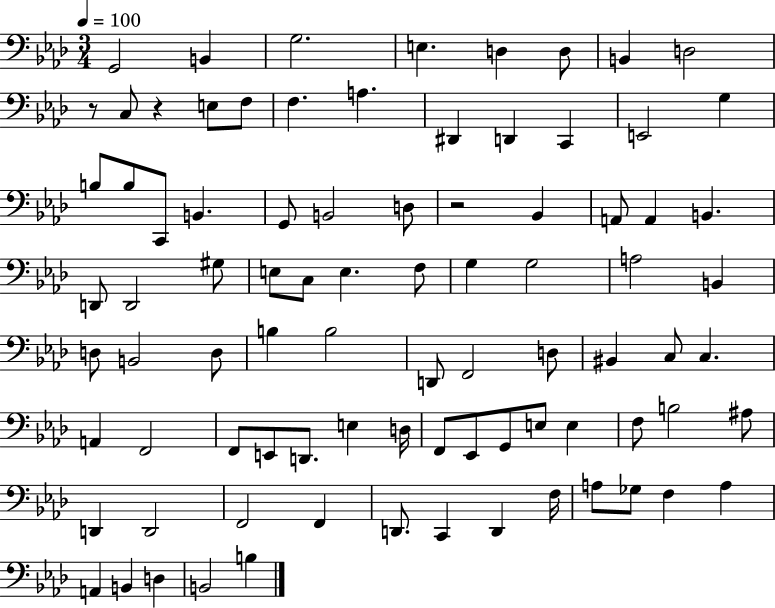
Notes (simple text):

G2/h B2/q G3/h. E3/q. D3/q D3/e B2/q D3/h R/e C3/e R/q E3/e F3/e F3/q. A3/q. D#2/q D2/q C2/q E2/h G3/q B3/e B3/e C2/e B2/q. G2/e B2/h D3/e R/h Bb2/q A2/e A2/q B2/q. D2/e D2/h G#3/e E3/e C3/e E3/q. F3/e G3/q G3/h A3/h B2/q D3/e B2/h D3/e B3/q B3/h D2/e F2/h D3/e B#2/q C3/e C3/q. A2/q F2/h F2/e E2/e D2/e. E3/q D3/s F2/e Eb2/e G2/e E3/e E3/q F3/e B3/h A#3/e D2/q D2/h F2/h F2/q D2/e. C2/q D2/q F3/s A3/e Gb3/e F3/q A3/q A2/q B2/q D3/q B2/h B3/q